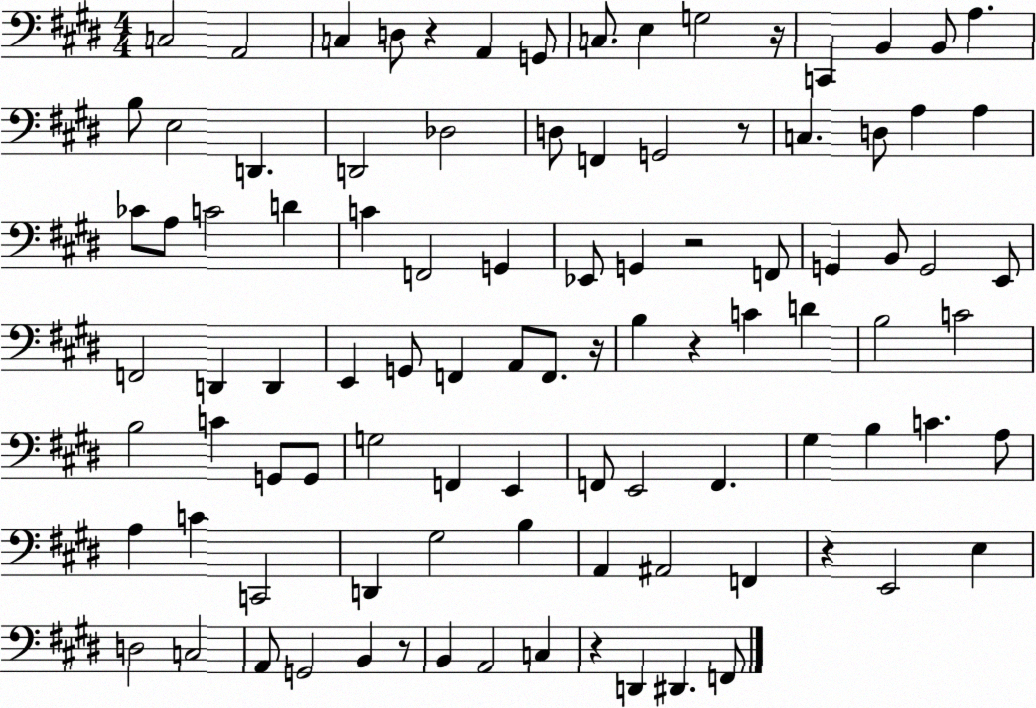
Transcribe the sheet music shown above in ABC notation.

X:1
T:
M:4/4
L:1/8
K:E clef=bass
=C,4 A,,4 | =C,2 =D, z2 A,,2 =G,, | =C,3/2 E,2 =G,4 z/2 | =C,,2 B,,2 B,, A,3 |
B, E,4 =D,,3 | =D,,4 _D,4 | =D, =F,,2 =G,,4 z | =C,3 =D, A,2 A,2 |
_C A, =C4 =D2 | =C2 =F,,4 =G,,2 | _E,, =G,,2 z4 =F,, | =G,,2 B,, =G,,4 E,, |
=F,,4 =D,,2 =D,,2 | E,,2 =G,, =F,,2 A,, =F,,3/2 z/2 | B,2 z2 =C2 =D2 | B,4 =C4 |
B,4 =C2 =G,, =G,, | =G,4 =F,,2 E,,2 | =F,, E,,4 =F,,3 | G,2 B,2 =C3 A, |
A,2 =C2 =C,,4 | =D,,2 G,4 B,2 | A,,2 ^A,,4 =F,,2 | z2 E,,4 E,2 |
=D,4 =C,4 | A,, =G,,4 B,,2 z | B,,2 A,,4 =C,2 | z2 =D,,2 ^D,,3 =F,, |]